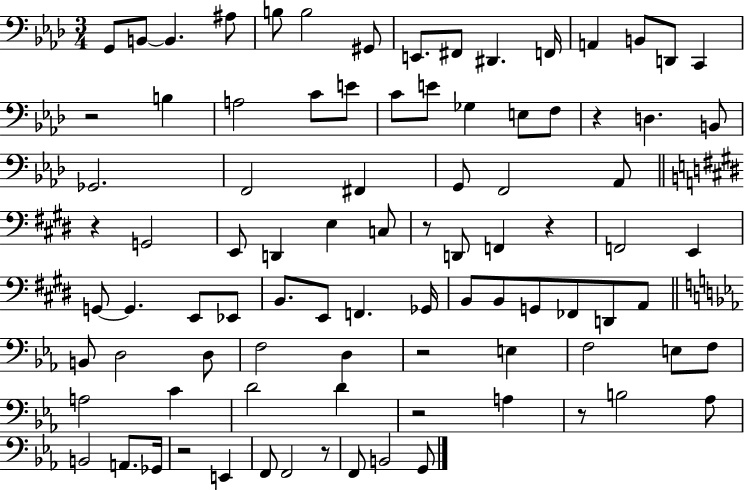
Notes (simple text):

G2/e B2/e B2/q. A#3/e B3/e B3/h G#2/e E2/e. F#2/e D#2/q. F2/s A2/q B2/e D2/e C2/q R/h B3/q A3/h C4/e E4/e C4/e E4/e Gb3/q E3/e F3/e R/q D3/q. B2/e Gb2/h. F2/h F#2/q G2/e F2/h Ab2/e R/q G2/h E2/e D2/q E3/q C3/e R/e D2/e F2/q R/q F2/h E2/q G2/e G2/q. E2/e Eb2/e B2/e. E2/e F2/q. Gb2/s B2/e B2/e G2/e Fb2/e D2/e A2/e B2/e D3/h D3/e F3/h D3/q R/h E3/q F3/h E3/e F3/e A3/h C4/q D4/h D4/q R/h A3/q R/e B3/h Ab3/e B2/h A2/e. Gb2/s R/h E2/q F2/e F2/h R/e F2/e B2/h G2/e